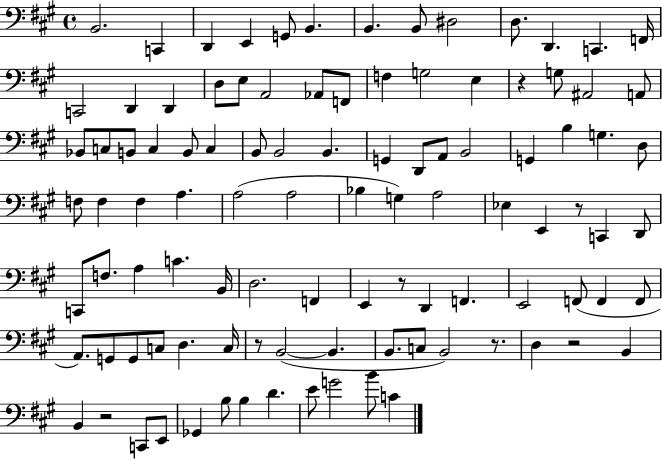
{
  \clef bass
  \time 4/4
  \defaultTimeSignature
  \key a \major
  b,2. c,4 | d,4 e,4 g,8 b,4. | b,4. b,8 dis2 | d8. d,4. c,4. f,16 | \break c,2 d,4 d,4 | d8 e8 a,2 aes,8 f,8 | f4 g2 e4 | r4 g8 ais,2 a,8 | \break bes,8 c8 b,8 c4 b,8 c4 | b,8 b,2 b,4. | g,4 d,8 a,8 b,2 | g,4 b4 g4. d8 | \break f8 f4 f4 a4. | a2( a2 | bes4 g4) a2 | ees4 e,4 r8 c,4 d,8 | \break c,8 f8. a4 c'4. b,16 | d2. f,4 | e,4 r8 d,4 f,4. | e,2 f,8( f,4 f,8 | \break a,8.) g,8 g,8 c8 d4. c16 | r8 b,2~( b,4. | b,8. c8 b,2) r8. | d4 r2 b,4 | \break b,4 r2 c,8 e,8 | ges,4 b8 b4 d'4. | e'8 g'2 b'8 c'4 | \bar "|."
}